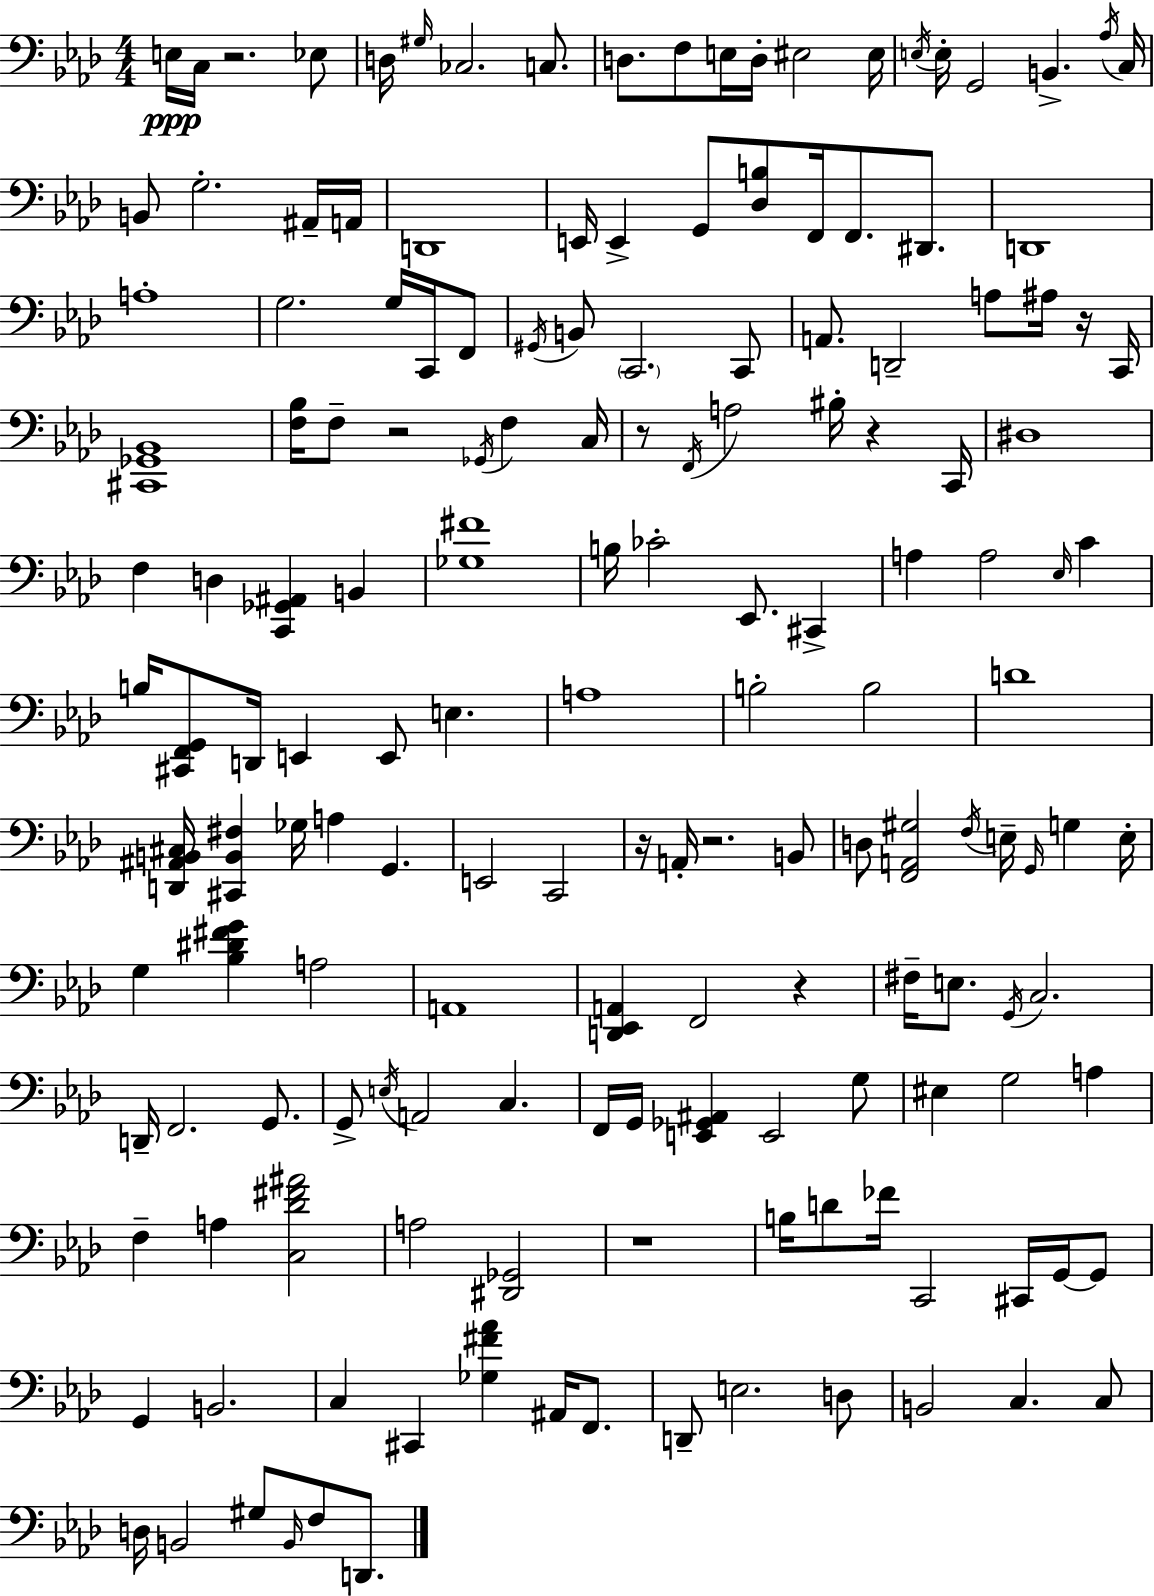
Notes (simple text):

E3/s C3/s R/h. Eb3/e D3/s {G#3/s} Cb3/h. C3/e. D3/e. F3/e E3/s D3/s E#3/h E#3/s {E3/s} E3/s G2/h B2/q. {Ab3/s} C3/s B2/e G3/h. A#2/s A2/s D2/w E2/s E2/q G2/e [Db3,B3]/e F2/s F2/e. D#2/e. D2/w A3/w G3/h. G3/s C2/s F2/e {G#2/s} B2/e C2/h. C2/e A2/e. D2/h A3/e A#3/s R/s C2/s [C#2,Gb2,Bb2]/w [F3,Bb3]/s F3/e R/h {Gb2/s} F3/q C3/s R/e {F2/s} A3/h B#3/s R/q C2/s D#3/w F3/q D3/q [C2,Gb2,A#2]/q B2/q [Gb3,F#4]/w B3/s Cb4/h Eb2/e. C#2/q A3/q A3/h {Eb3/s} C4/q B3/s [C#2,F2,G2]/e D2/s E2/q E2/e E3/q. A3/w B3/h B3/h D4/w [D2,A#2,B2,C#3]/s [C#2,B2,F#3]/q Gb3/s A3/q G2/q. E2/h C2/h R/s A2/s R/h. B2/e D3/e [F2,A2,G#3]/h {F3/s} E3/s {G2/s} G3/q E3/s G3/q [Bb3,D#4,F#4,G4]/q A3/h A2/w [D2,Eb2,A2]/q F2/h R/q F#3/s E3/e. {G2/s} C3/h. D2/s F2/h. G2/e. G2/e {E3/s} A2/h C3/q. F2/s G2/s [E2,Gb2,A#2]/q E2/h G3/e E#3/q G3/h A3/q F3/q A3/q [C3,Db4,F#4,A#4]/h A3/h [D#2,Gb2]/h R/w B3/s D4/e Fb4/s C2/h C#2/s G2/s G2/e G2/q B2/h. C3/q C#2/q [Gb3,F#4,Ab4]/q A#2/s F2/e. D2/e E3/h. D3/e B2/h C3/q. C3/e D3/s B2/h G#3/e {B2/s} F3/e D2/e.